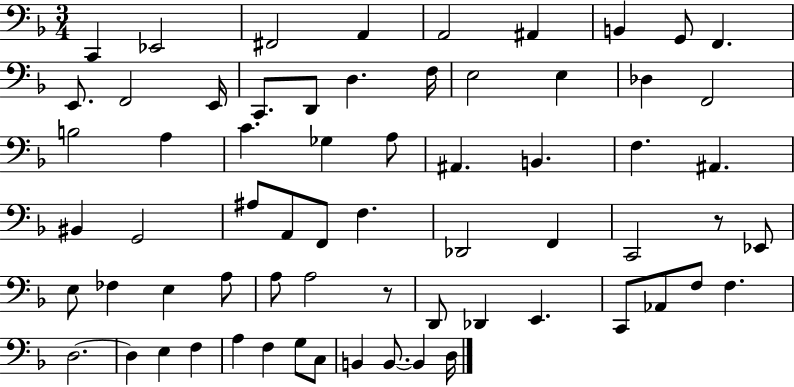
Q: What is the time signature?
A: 3/4